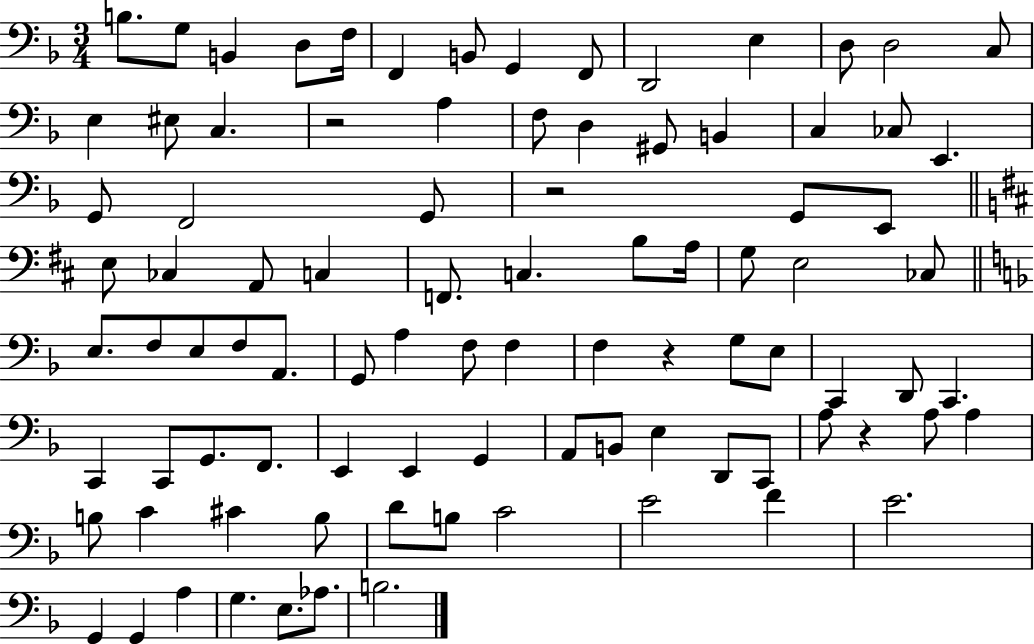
B3/e. G3/e B2/q D3/e F3/s F2/q B2/e G2/q F2/e D2/h E3/q D3/e D3/h C3/e E3/q E#3/e C3/q. R/h A3/q F3/e D3/q G#2/e B2/q C3/q Cb3/e E2/q. G2/e F2/h G2/e R/h G2/e E2/e E3/e Cb3/q A2/e C3/q F2/e. C3/q. B3/e A3/s G3/e E3/h Cb3/e E3/e. F3/e E3/e F3/e A2/e. G2/e A3/q F3/e F3/q F3/q R/q G3/e E3/e C2/q D2/e C2/q. C2/q C2/e G2/e. F2/e. E2/q E2/q G2/q A2/e B2/e E3/q D2/e C2/e A3/e R/q A3/e A3/q B3/e C4/q C#4/q B3/e D4/e B3/e C4/h E4/h F4/q E4/h. G2/q G2/q A3/q G3/q. E3/e. Ab3/e. B3/h.